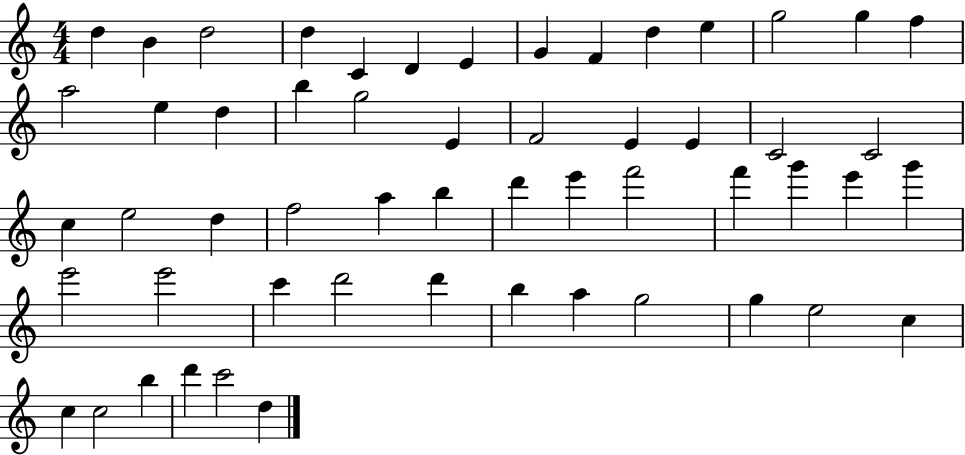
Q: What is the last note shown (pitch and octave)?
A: D5